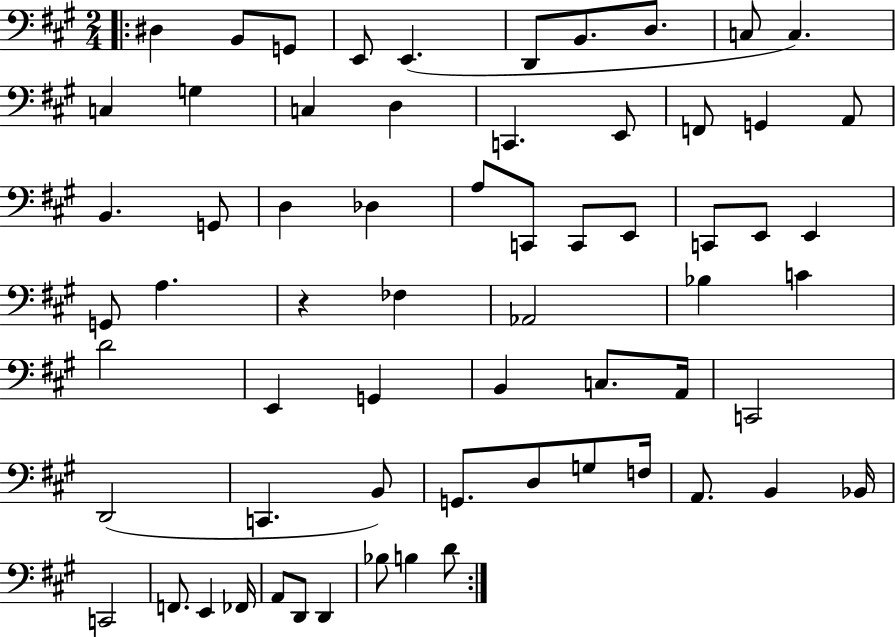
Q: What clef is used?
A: bass